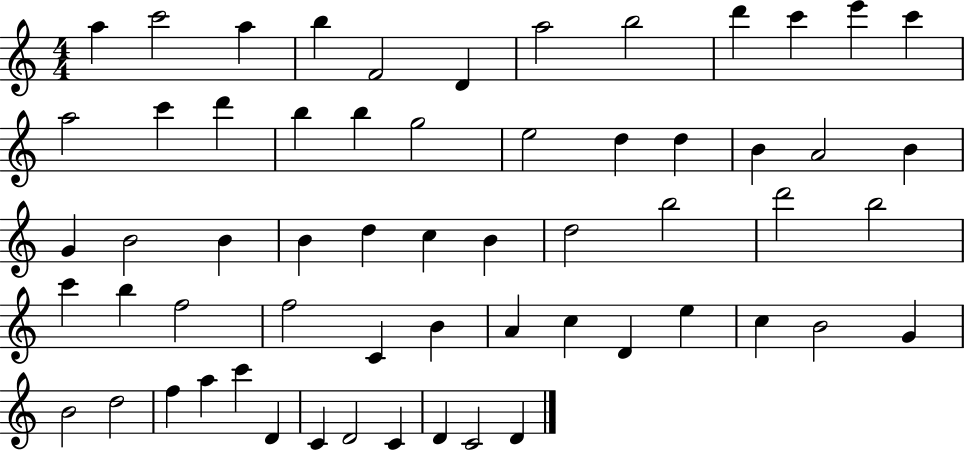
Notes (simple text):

A5/q C6/h A5/q B5/q F4/h D4/q A5/h B5/h D6/q C6/q E6/q C6/q A5/h C6/q D6/q B5/q B5/q G5/h E5/h D5/q D5/q B4/q A4/h B4/q G4/q B4/h B4/q B4/q D5/q C5/q B4/q D5/h B5/h D6/h B5/h C6/q B5/q F5/h F5/h C4/q B4/q A4/q C5/q D4/q E5/q C5/q B4/h G4/q B4/h D5/h F5/q A5/q C6/q D4/q C4/q D4/h C4/q D4/q C4/h D4/q